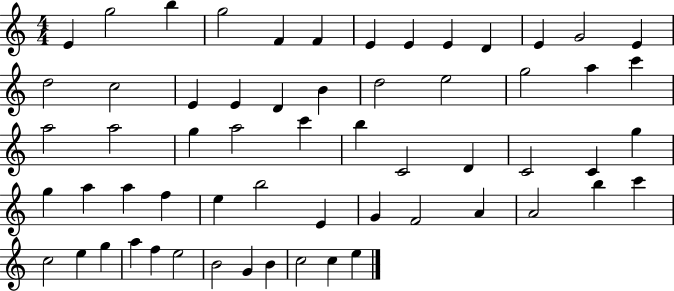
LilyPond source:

{
  \clef treble
  \numericTimeSignature
  \time 4/4
  \key c \major
  e'4 g''2 b''4 | g''2 f'4 f'4 | e'4 e'4 e'4 d'4 | e'4 g'2 e'4 | \break d''2 c''2 | e'4 e'4 d'4 b'4 | d''2 e''2 | g''2 a''4 c'''4 | \break a''2 a''2 | g''4 a''2 c'''4 | b''4 c'2 d'4 | c'2 c'4 g''4 | \break g''4 a''4 a''4 f''4 | e''4 b''2 e'4 | g'4 f'2 a'4 | a'2 b''4 c'''4 | \break c''2 e''4 g''4 | a''4 f''4 e''2 | b'2 g'4 b'4 | c''2 c''4 e''4 | \break \bar "|."
}